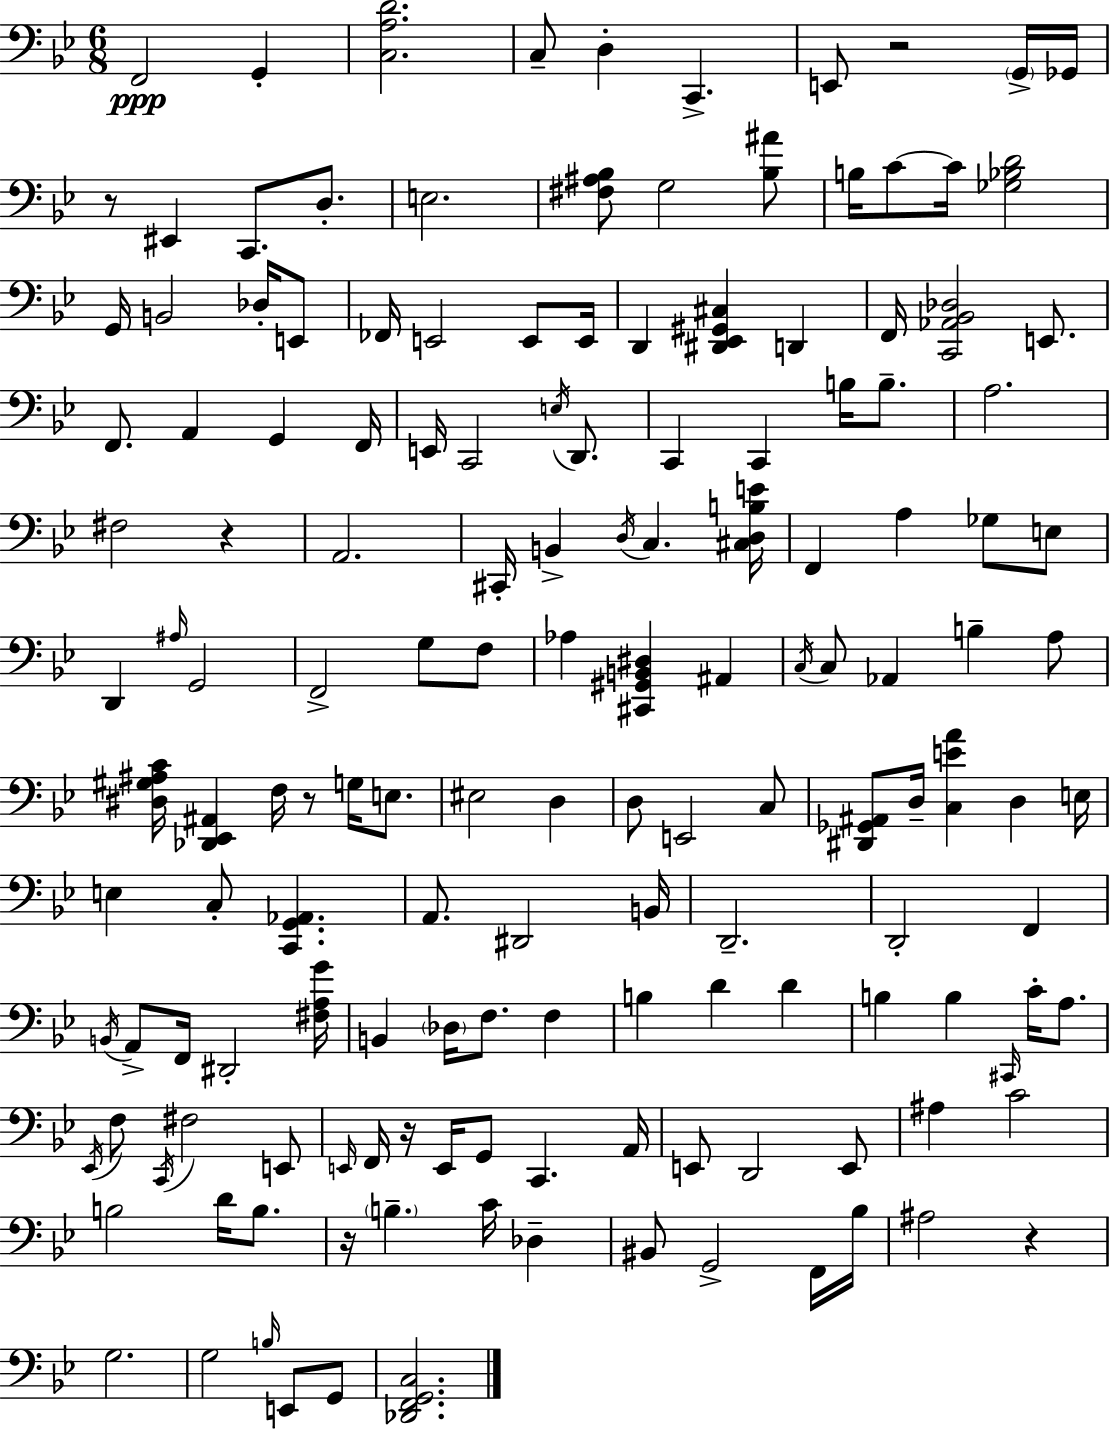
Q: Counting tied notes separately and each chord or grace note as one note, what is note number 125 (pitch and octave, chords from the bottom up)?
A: E2